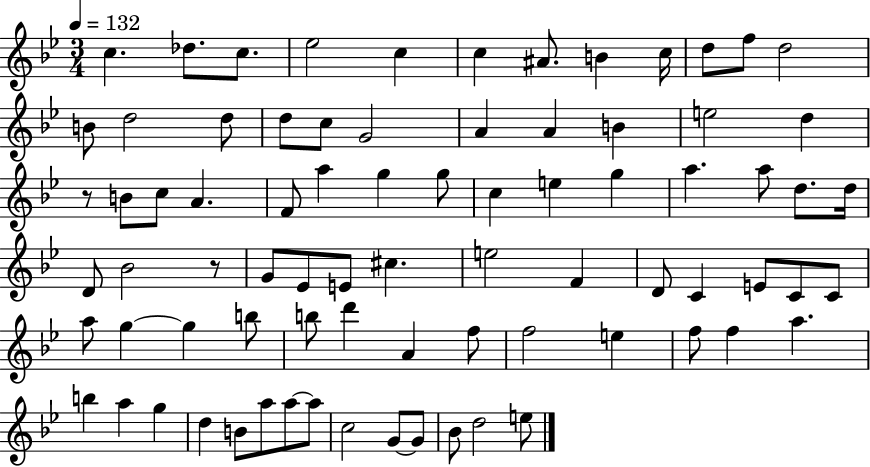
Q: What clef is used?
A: treble